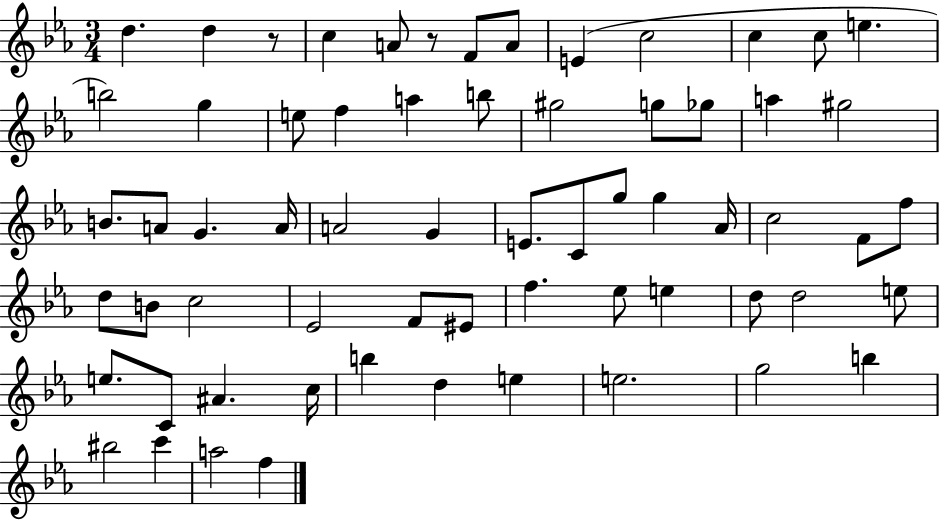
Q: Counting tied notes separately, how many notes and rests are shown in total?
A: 64